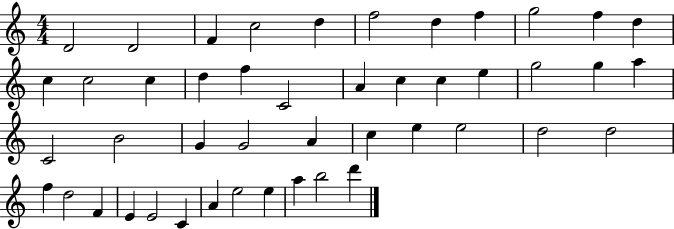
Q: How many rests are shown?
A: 0